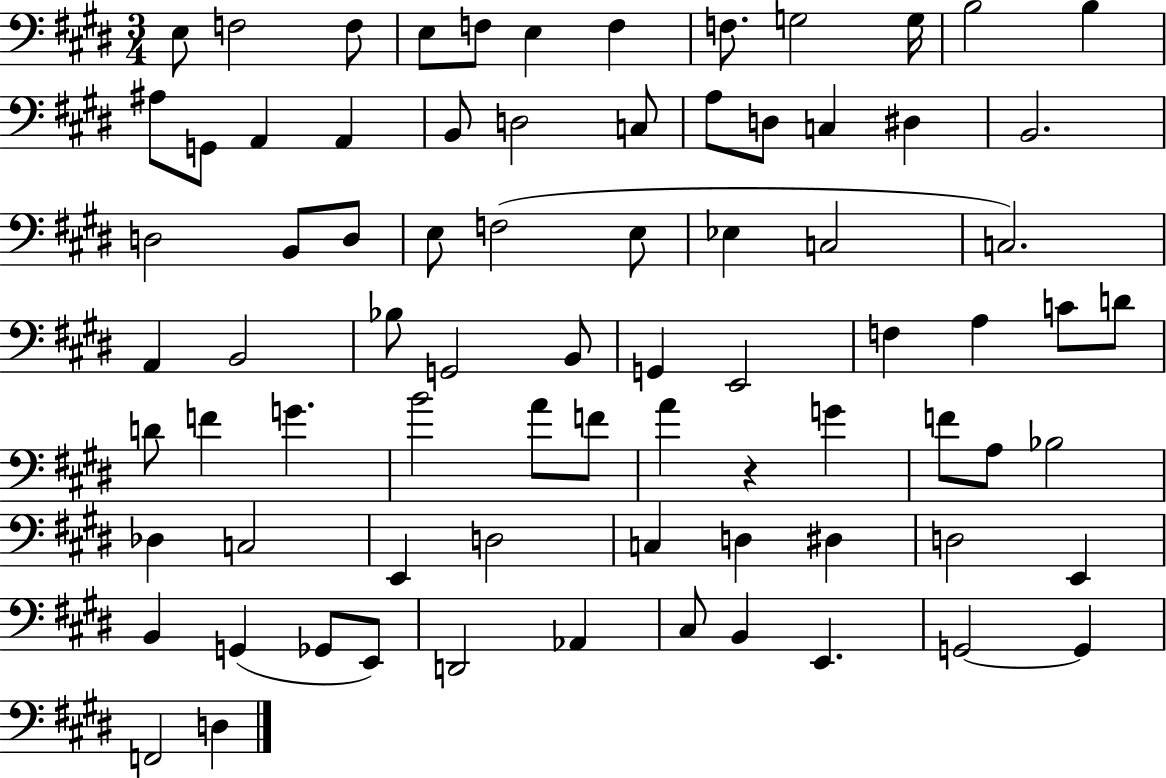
X:1
T:
M:3/4
L:1/8
K:E clef=bass
E, =F,4 =F, | E, =F, E,2 =F,2 | =F,3/2 =G,4 =G,/2 | B,4 B,2 |
^A, =G,, =A,,2 =A,,2 | B,, =D,4 =C, | A, =D, =C,2 ^D,2 | B,,6 |
=D,4 B,, =D, | E, (=F,4 E, | _E,2 =C,4 | =C,6) |
A,,2 B,,4 | _B, =G,,4 =B,, | =G,,2 E,,4 | =F,2 A,2 =C =D |
=D =F2 =G3 | B4 A =F | A2 z2 =G2 | =F A, _B,4 |
_D,2 =C,4 | E,,2 =D,4 | =C,2 =D,2 ^D,2 | =D,4 E,,2 |
B,,2 (=G,,2 _G,, E,,) | =D,,4 _A,,2 | C, B,,2 E,,3 | =G,,4- =G,,2 |
=F,,4 =D,2 |]